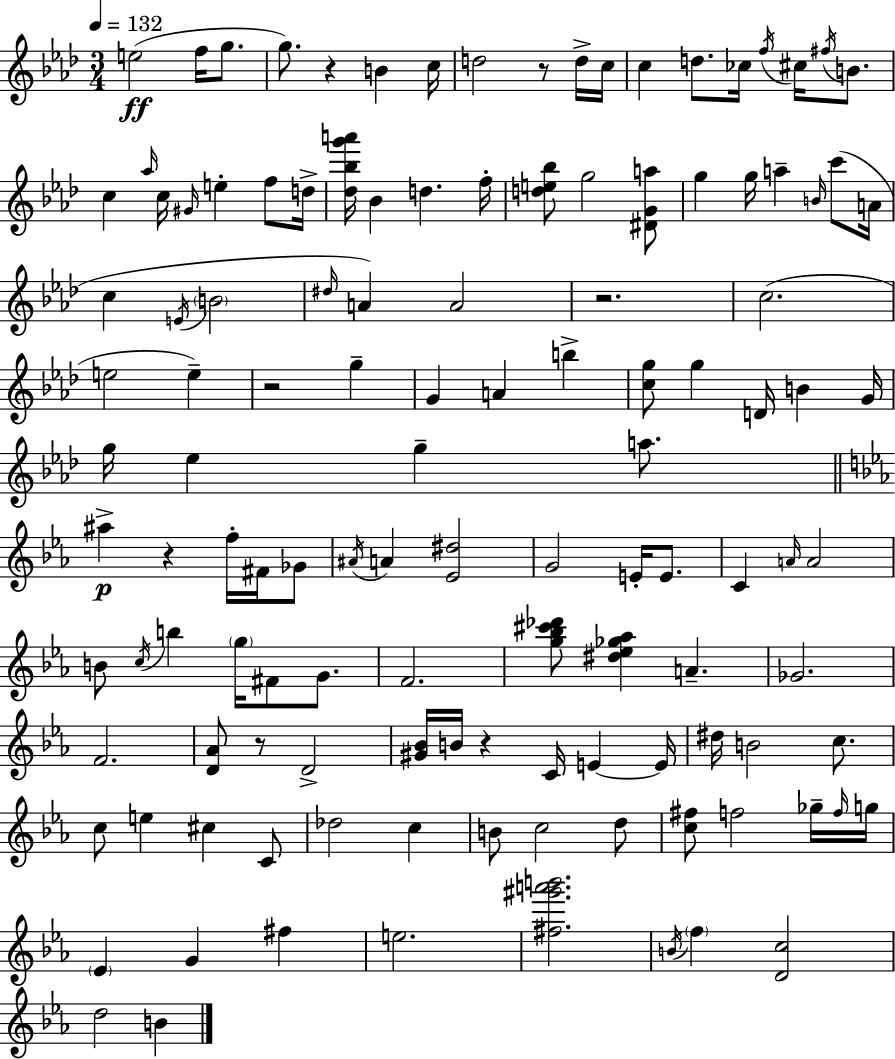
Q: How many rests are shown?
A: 7